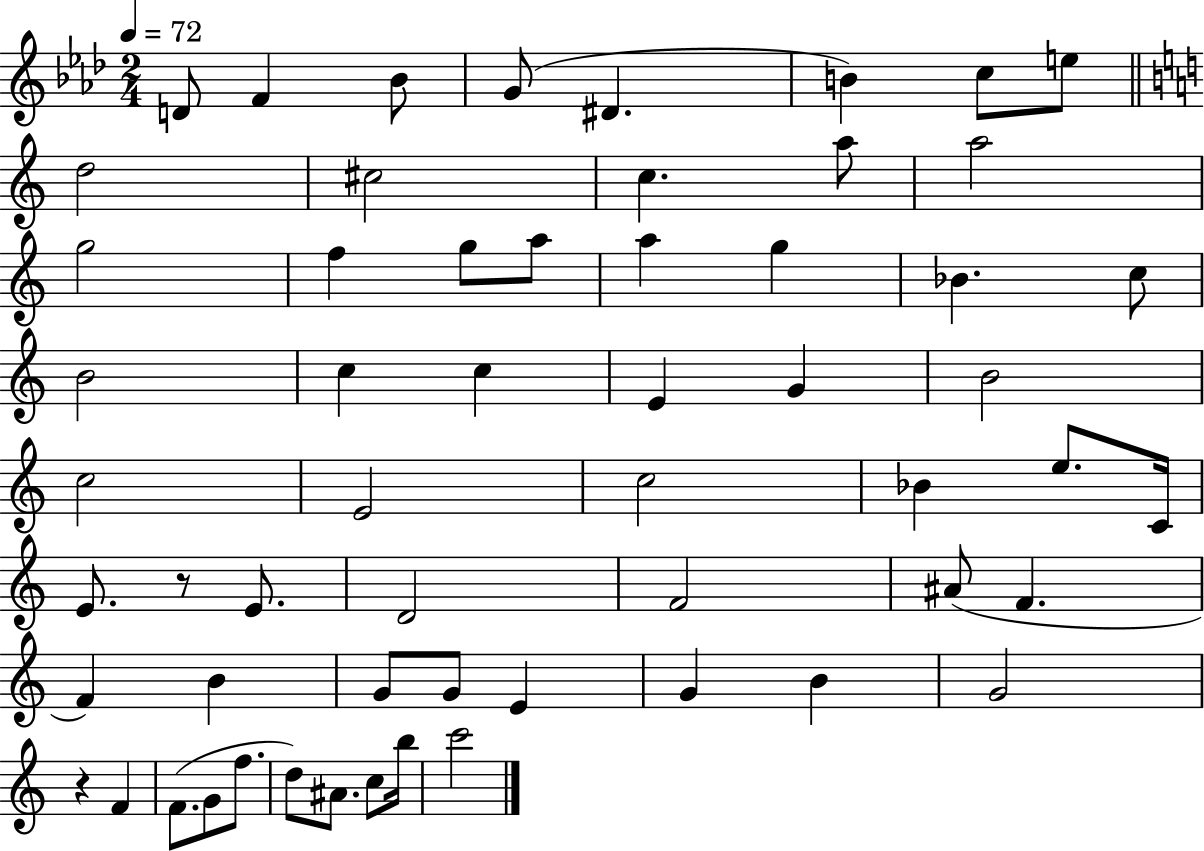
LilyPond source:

{
  \clef treble
  \numericTimeSignature
  \time 2/4
  \key aes \major
  \tempo 4 = 72
  d'8 f'4 bes'8 | g'8( dis'4. | b'4) c''8 e''8 | \bar "||" \break \key c \major d''2 | cis''2 | c''4. a''8 | a''2 | \break g''2 | f''4 g''8 a''8 | a''4 g''4 | bes'4. c''8 | \break b'2 | c''4 c''4 | e'4 g'4 | b'2 | \break c''2 | e'2 | c''2 | bes'4 e''8. c'16 | \break e'8. r8 e'8. | d'2 | f'2 | ais'8( f'4. | \break f'4) b'4 | g'8 g'8 e'4 | g'4 b'4 | g'2 | \break r4 f'4 | f'8.( g'8 f''8. | d''8) ais'8. c''8 b''16 | c'''2 | \break \bar "|."
}